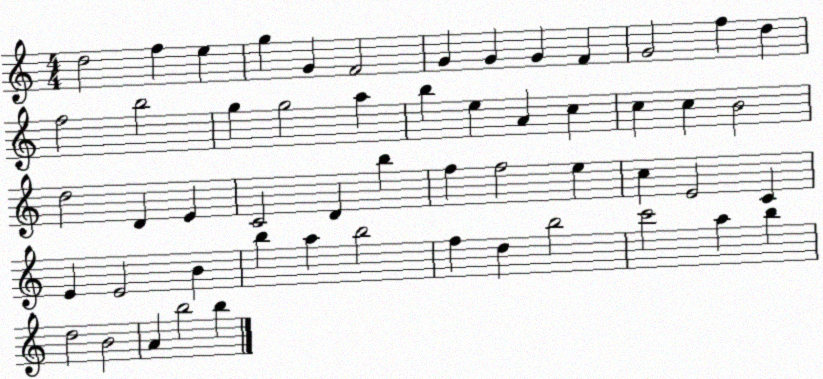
X:1
T:
M:4/4
L:1/8
K:C
d4 f2 e2 | g2 G2 F4 | G2 G2 G2 F2 | G4 f2 d2 |
f4 b4 | g2 g4 a2 | b2 e2 A2 c2 | c2 c2 B4 |
d4 D2 E2 | C4 D2 b2 | f2 f4 e2 | c2 E4 C2 |
E2 E4 B2 | b2 a2 b4 | f2 d2 b4 | c'4 a2 b2 |
d4 B4 | A2 b4 b2 |]